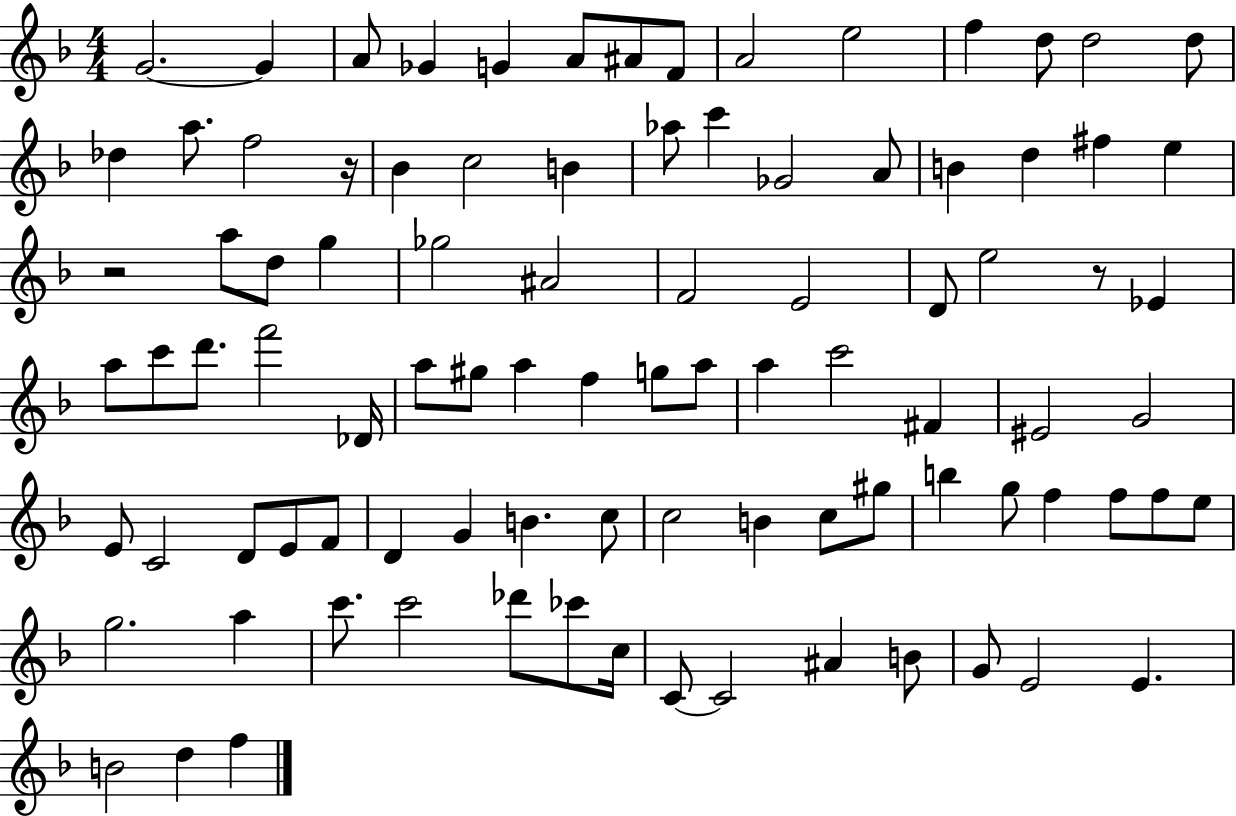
G4/h. G4/q A4/e Gb4/q G4/q A4/e A#4/e F4/e A4/h E5/h F5/q D5/e D5/h D5/e Db5/q A5/e. F5/h R/s Bb4/q C5/h B4/q Ab5/e C6/q Gb4/h A4/e B4/q D5/q F#5/q E5/q R/h A5/e D5/e G5/q Gb5/h A#4/h F4/h E4/h D4/e E5/h R/e Eb4/q A5/e C6/e D6/e. F6/h Db4/s A5/e G#5/e A5/q F5/q G5/e A5/e A5/q C6/h F#4/q E#4/h G4/h E4/e C4/h D4/e E4/e F4/e D4/q G4/q B4/q. C5/e C5/h B4/q C5/e G#5/e B5/q G5/e F5/q F5/e F5/e E5/e G5/h. A5/q C6/e. C6/h Db6/e Cb6/e C5/s C4/e C4/h A#4/q B4/e G4/e E4/h E4/q. B4/h D5/q F5/q